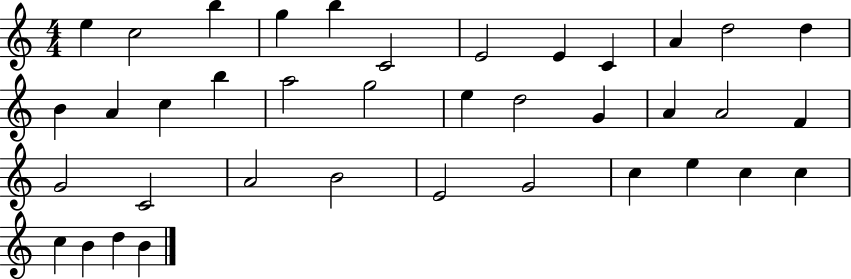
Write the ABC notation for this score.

X:1
T:
M:4/4
L:1/8
K:C
e2 c4 b2 | g2 b2 C4 | E4 E2 C2 | A2 d4 d2 |
B2 A2 c2 b2 | a4 g4 | e2 d4 G2 | A2 A4 F2 |
G4 C4 | A4 B4 | E4 G4 | c2 e2 c2 c2 |
c2 B2 d2 B2 |]